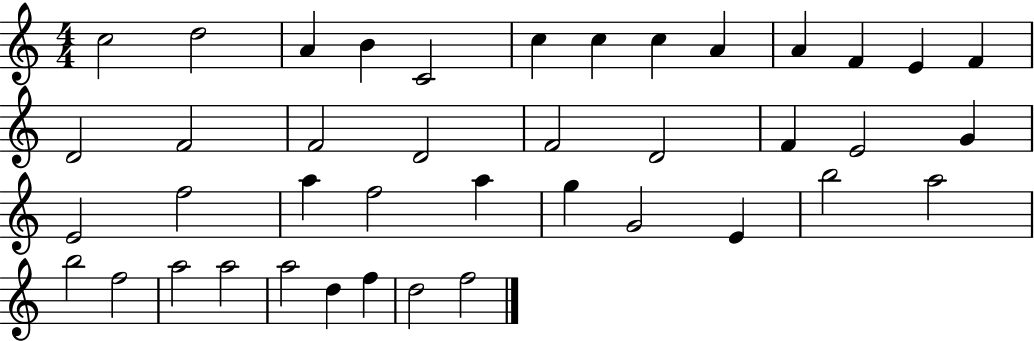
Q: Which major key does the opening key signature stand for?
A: C major